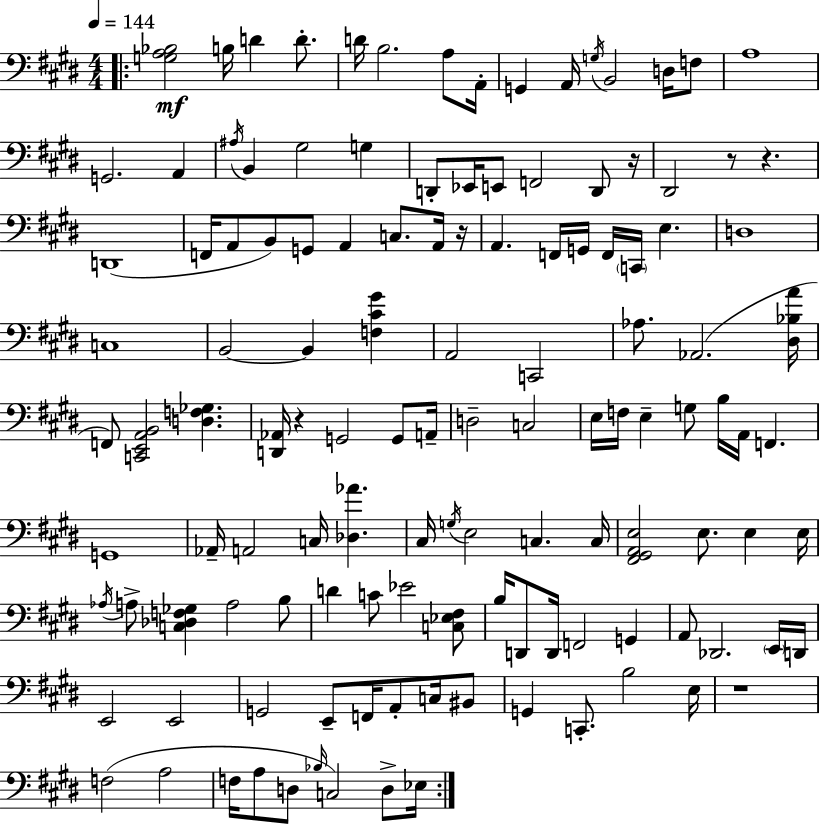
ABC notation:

X:1
T:
M:4/4
L:1/8
Q:1/4=144
K:E clef=bass
|: !mf![=G,A,_B,]4 =B,/2 =D2 .=D3/2 | =D/2 B,6 A, .A,,/2 | =G,,2 A,,/2 {/=G,/2} B,,4 =D,/2 =F, | A,8 |
=G,,6 A,,2 | {/^A,/2} B,,2 G,4 =G,2 | .=D,, _E,,/2 =E,, =F,,4 =D,, z/2 | D,,4 z z3 |
(=D,,8 | =F,,/2 A,, B,,) =G,, A,,2 =C,3/2 A,,/2 z/2 | A,,3 =F,,/2 =G,,/2 =F,,/2 =C,,/2 E,3 | =D,8 |
=C,8 | B,,4- B,,2 [=F,CG]2 | A,,4 =C,,4 | _A,3/2 (_A,,6 [D,_B,=A]/2 |
=F,,) [=C,,E,,A,,B,,]4 [=D,=F,_G,]3 | [=D,,_A,,]/2 z2 =G,,4 =G,, !tenuto!=A,,/2 | !tenuto!=D,4 =C,4 | E,/2 =F,/2 !tenuto!E,2 =G, B,/2 A,,/2 =F,,3 |
=G,,8 | !tenuto!_A,,/2 =A,,4 =C,/2 [_D,_A]3 | C,/2 {/=G,/2} E,4 =C,3 =C,/2 | [F,,G,,A,,E,]4 E,3/2 E,2 E,/2 |
{/_A,/2} !accent!=A, [=C,_D,=F,_G,]2 =A,4 B, | =D2 =C _E4 [=C,_E,F,] | B,/2 =D,, =D,,/2 =F,,4 =G,,2 | A,, _D,,6 E,,/2 =D,,/2 |
E,,4 E,,4 | =G,,4 !tenuto!E,, =F,,/2 .A,, =C,/2 ^B,, | =G,,2 .=C,,3/2 B,4 E,/2 | z8 |
(=F,4 A,4 | =F,/2 A, =D, {_B,/2} =C,4) !accent!=D, _E,/2 :|